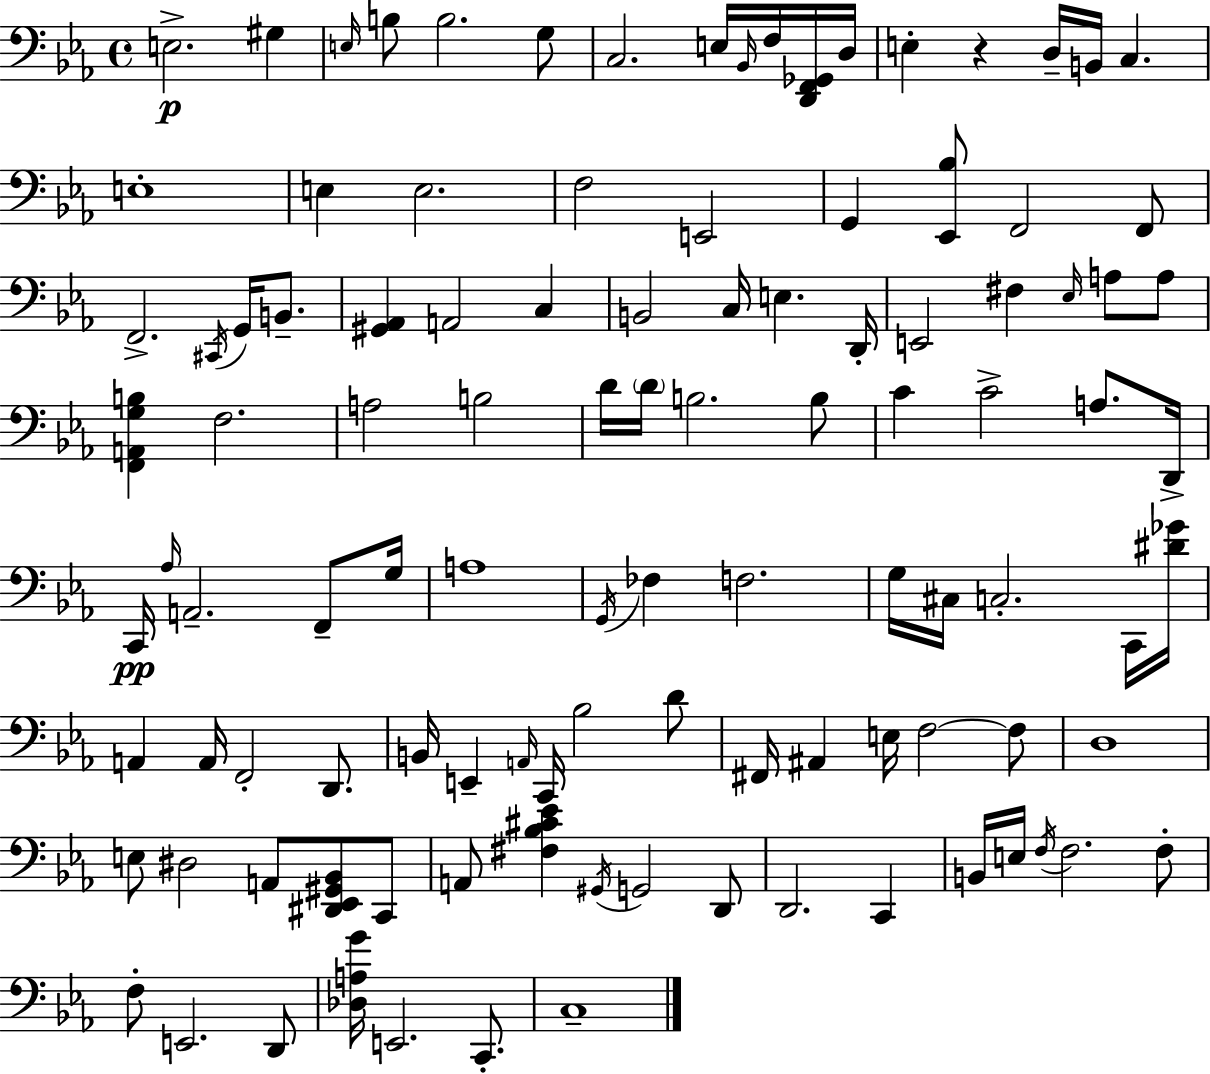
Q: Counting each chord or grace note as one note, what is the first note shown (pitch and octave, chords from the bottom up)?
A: E3